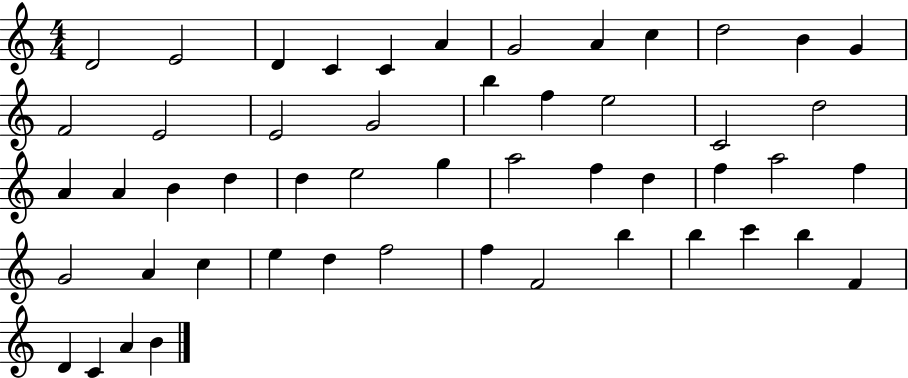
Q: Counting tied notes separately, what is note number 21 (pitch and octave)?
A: D5